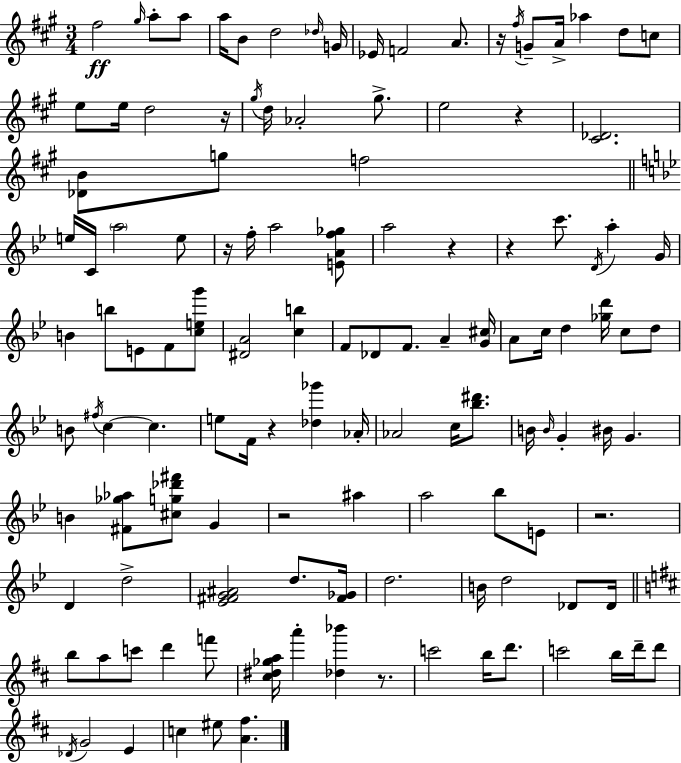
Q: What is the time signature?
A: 3/4